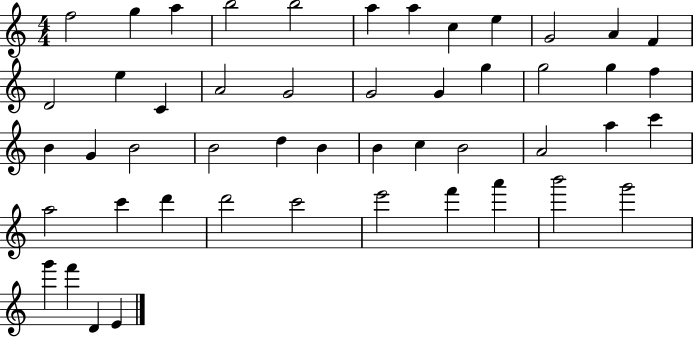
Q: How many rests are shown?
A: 0